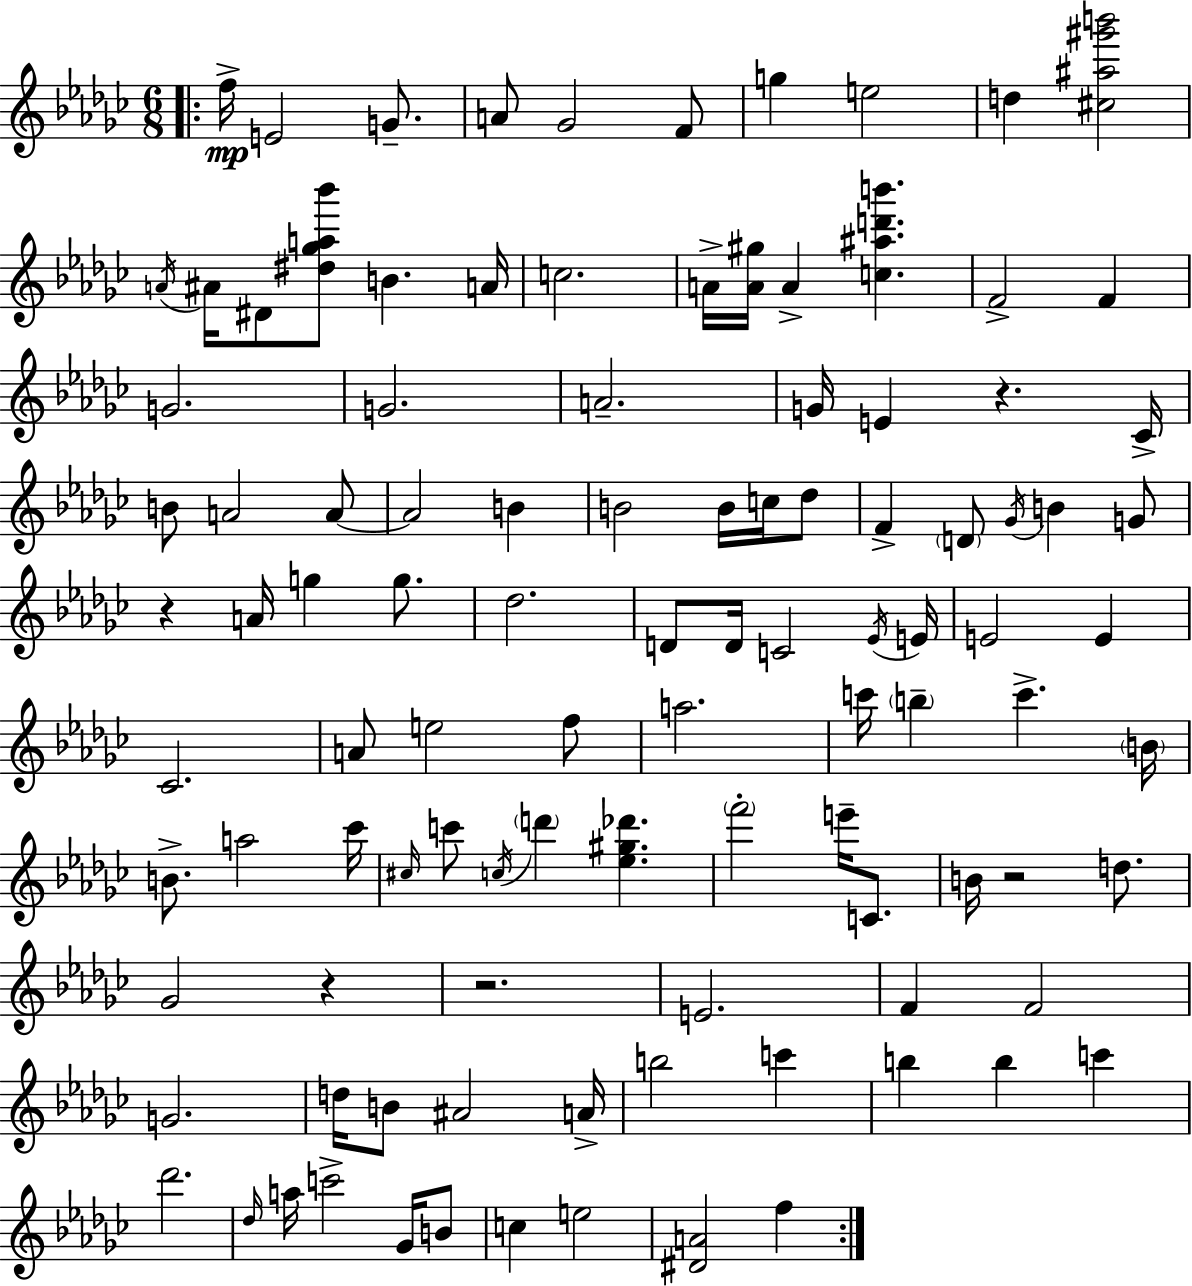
X:1
T:
M:6/8
L:1/8
K:Ebm
|: !mp!!accent!f/2 =E4 !tenuto!=G3/2 | =A G4 F | =g2 =e4 | =d2 [^c^a^g'=b']4 |
{/=A/2} ^A/2 ^D [^dg=ab'] =B3 =A/2 | =c6 | !accent!=A/2 [=A^g]/2 !accent!=A2 [=c^a=d'=b']3 | !accent!F4 F2 |
=G6 | =G6 | !tenuto!=A6 | =G/2 =E2 z3 !accent!C/2 |
=B =A4 =A- | =A4 =B2 | =B4 =B/2 =c/2 d | !accent!F2 =D {/G/2} =B2 =G |
z2 =A/2 =g2 =g3/2 | d6 | =D =D/2 =C4 {/E/2} =E/2 | =E4 =E2 |
C6 | =A =e4 f | =a6 | =c'/2 !tenuto!=b2 !accent!=c'3 =B/2 |
!accent!=B3/2 =a4 c'/2 | {^c/2} =c' {/=c/2} =d'2 [e^g_d']3 | .f'4 !tenuto!=e'/2 =C3/2 | =B/2 z4 =d3/2 |
G4 z2 | z6 | =E6 | F2 F4 |
=G6 | =d/2 =B ^A4 !accent!=A/2 | =b4 =c'2 | =b2 =b2 =c'2 |
d'6 | {d/2} =a/2 !accent!=c'4 G/2 =B | =c2 =e4 | [^D=A]4 f2 :|